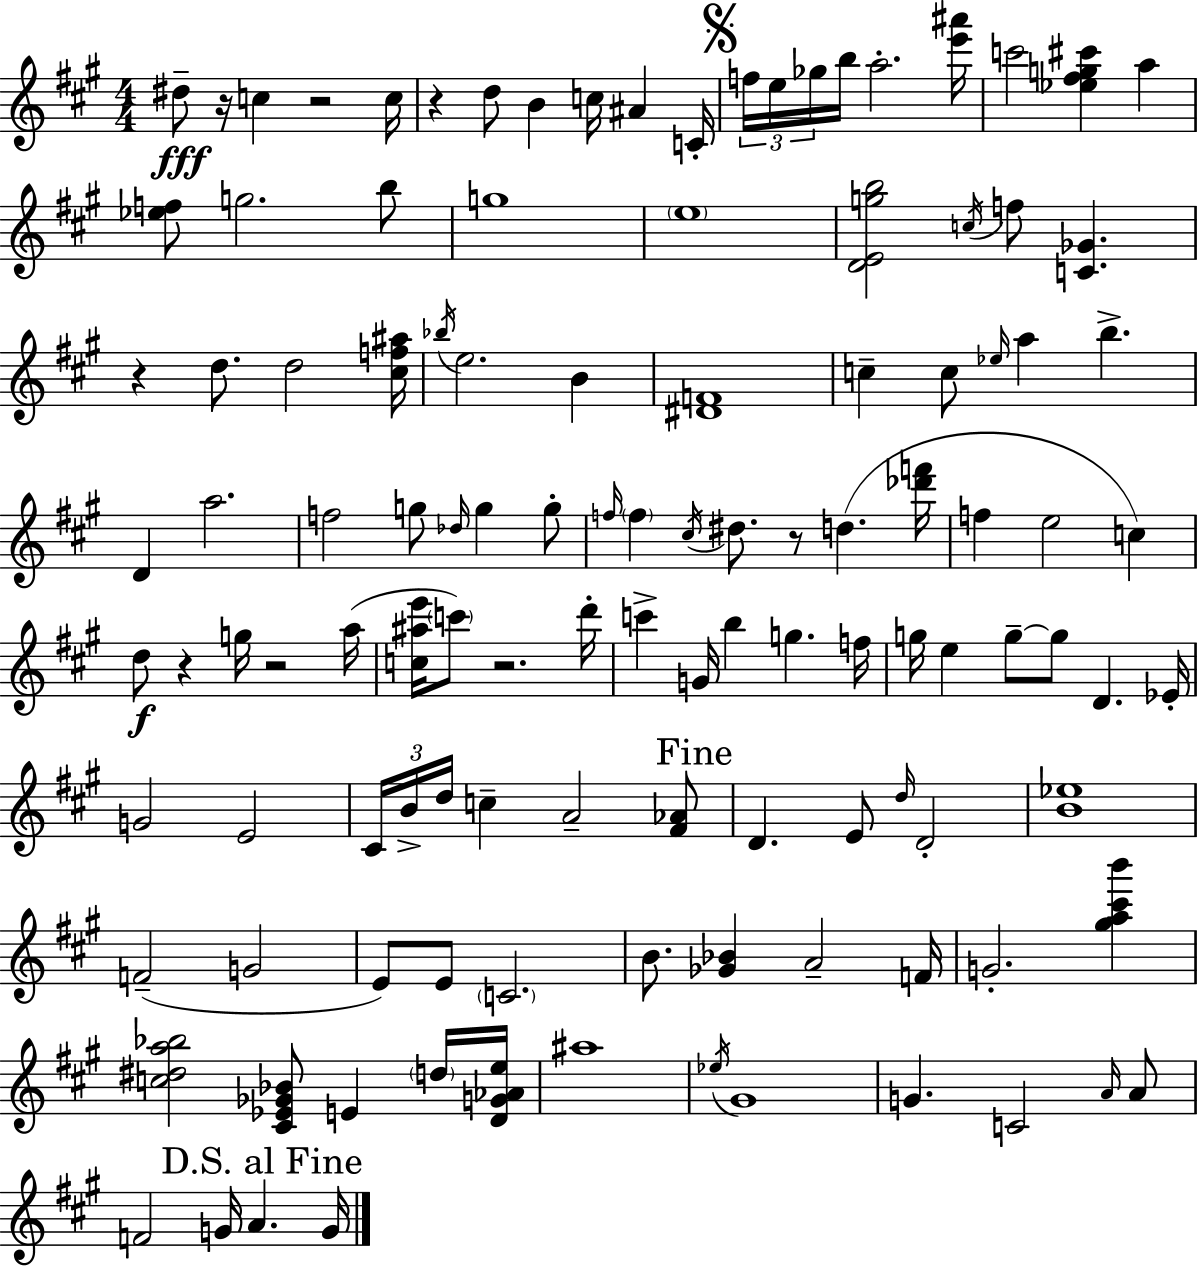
D#5/e R/s C5/q R/h C5/s R/q D5/e B4/q C5/s A#4/q C4/s 3(F5/s E5/s Gb5/s) B5/s A5/h. [E6,A#6]/s C6/h [Eb5,F#5,G5,C#6]/q A5/q [Eb5,F5]/e G5/h. B5/e G5/w E5/w [D4,E4,G5,B5]/h {C5/s} F5/e [C4,Gb4]/q. R/q D5/e. D5/h [C#5,F5,A#5]/s {Bb5/s} E5/h. B4/q [D#4,F4]/w C5/q C5/e {Eb5/s} A5/q B5/q. D4/q A5/h. F5/h G5/e {Db5/s} G5/q G5/e {F5/s} F5/q {C#5/s} D#5/e. R/e D5/q. [Db6,F6]/s F5/q E5/h C5/q D5/e R/q G5/s R/h A5/s [C5,A#5,E6]/s C6/e R/h. D6/s C6/q G4/s B5/q G5/q. F5/s G5/s E5/q G5/e G5/e D4/q. Eb4/s G4/h E4/h 3(C#4/s B4/s D5/s) C5/q A4/h [F#4,Ab4]/e D4/q. E4/e {D5/s} D4/h [B4,Eb5]/w F4/h G4/h E4/e E4/e C4/h. B4/e. [Gb4,Bb4]/q A4/h F4/s G4/h. [G#5,A5,C#6,B6]/q [C5,D#5,A5,Bb5]/h [C#4,Eb4,Gb4,Bb4]/e E4/q D5/s [D4,G4,Ab4,E5]/s A#5/w {Eb5/s} G#4/w G4/q. C4/h {A4/s} A4/e F4/h G4/s A4/q. G4/s